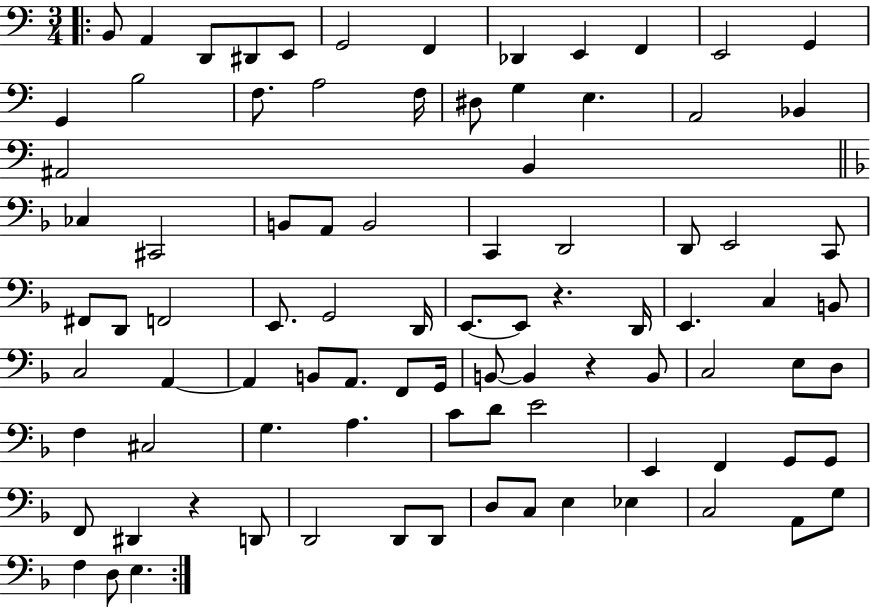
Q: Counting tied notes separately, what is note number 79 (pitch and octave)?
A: E3